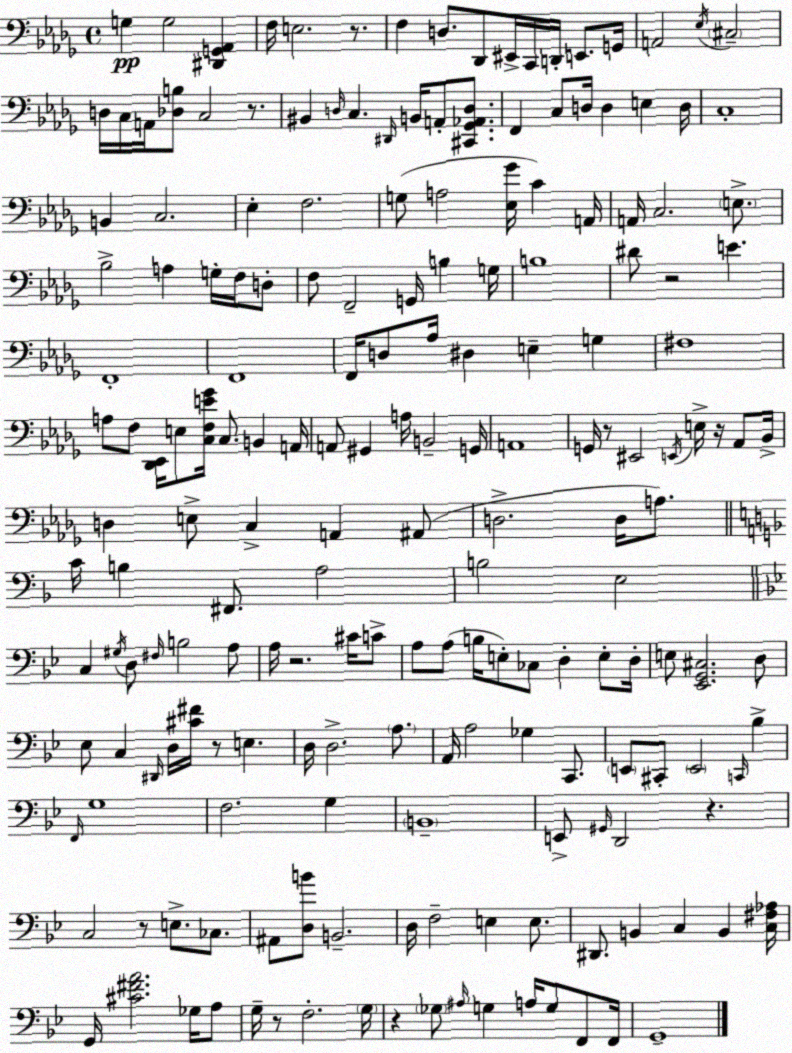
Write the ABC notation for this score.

X:1
T:
M:C
L:1/8
K:Bbm clef=bass
!pp!=G,2 =G,4 [^D,,=G,,A,,]2 | F,/2 =E,6 z3/2 | F,2 =D,3/2 _D,, !accent!^E,,/2 C,,/2 .=D,,/2 =E,,3/2 =G,,/2 | =A,,4 {/E,/2} !tenuto!^C,4 |
=D,/2 C,/2 =A,,/2 [_D,=B,] C,4 z3/2 | ^B,,2 {=D,/2} C,3 {^D,,/2} =B,,/2 .=A,, [^C,,G,,_A,,=D,]3/2 | F,,2 C, =D,/2 =D,2 =E,2 =D,/2 | .C,8 |
=B,,2 C,6 | .E,2 F,6 | (=G, =A,4 [E,_G]/2 C2) =A,,/2 | =A,,/2 C,6 !accent!=E,3/2 |
!accent!B,4 =A,2 .=G,/2 F,/2 .=D, | F, !tenuto!F,,4 =G,,/2 =B,2 =G,/2 | =B,8 | ^D z4 =E3 |
.F,,8 | F,,8 | F,,/2 =D, A,/2 ^D,2 !tenuto!=E,2 =G,2 | ^F,8 |
=A, F, [D,,E,,]/2 =E, [C,F,=EG]/2 C,3/2 =B,,2 =A,,/2 | =A,, ^G,,2 =A,/2 !tenuto!=B,,4 =G,,/2 | =A,,8 | =G,,/2 z ^E,,4 {/=E,,/2} !accent!=E,/2 z/2 A,, !accent!B,,/2 |
=D,2 !accent!=E, !accent!C,2 =A,,2 (^A,, | !accent!=D,6 =D,/2 =A,3/2) ||
K:F clef=bass
C/2 =B,2 ^F,,3/2 A,4 | =B,4 E,4 ||
K:Bb clef=bass
C,2 {/^G,/2} D, {^F,/2} =B,4 A, | A,/2 z6 ^C/2 !accent!=C | A, (A, =B,/2 .=E,) _C, .D,2 .=E, .D,/2 | =E, [_E,,G,,^C,]6 D, |
E, C,2 {^D,,/2} =D,/2 [^C^F]/2 z =E,3 | D,/2 !accent!D,6 A,3/2 | A,,/2 A,4 _G,2 C,,3/2 | =E,, .^C,, =E,,4 {=C,,/2} !accent!B,2 |
{F,,/2} G,8 | F,6 G,2 | !tenuto!=B,,8 | !accent!=E,, {^G,,/2} D,,4 z3 |
C,4 z !accent!=E,3/2 _C,3/2 | ^A,, [D,=B] !tenuto!=B,,6 | D,/2 !tenuto!F,4 =E,2 =E,3/2 | ^D,,3/2 =B,,2 C,2 =B,,2 [C,^F,_A,]/2 |
G,,/2 [^C^FA]6 _G,/2 A, | !tenuto!G,/2 z .F,6 G,/2 | z2 _G, {^A,/2} =G,2 =A,/2 =G, F,, F,,/2 | !tenuto!G,,8 |]